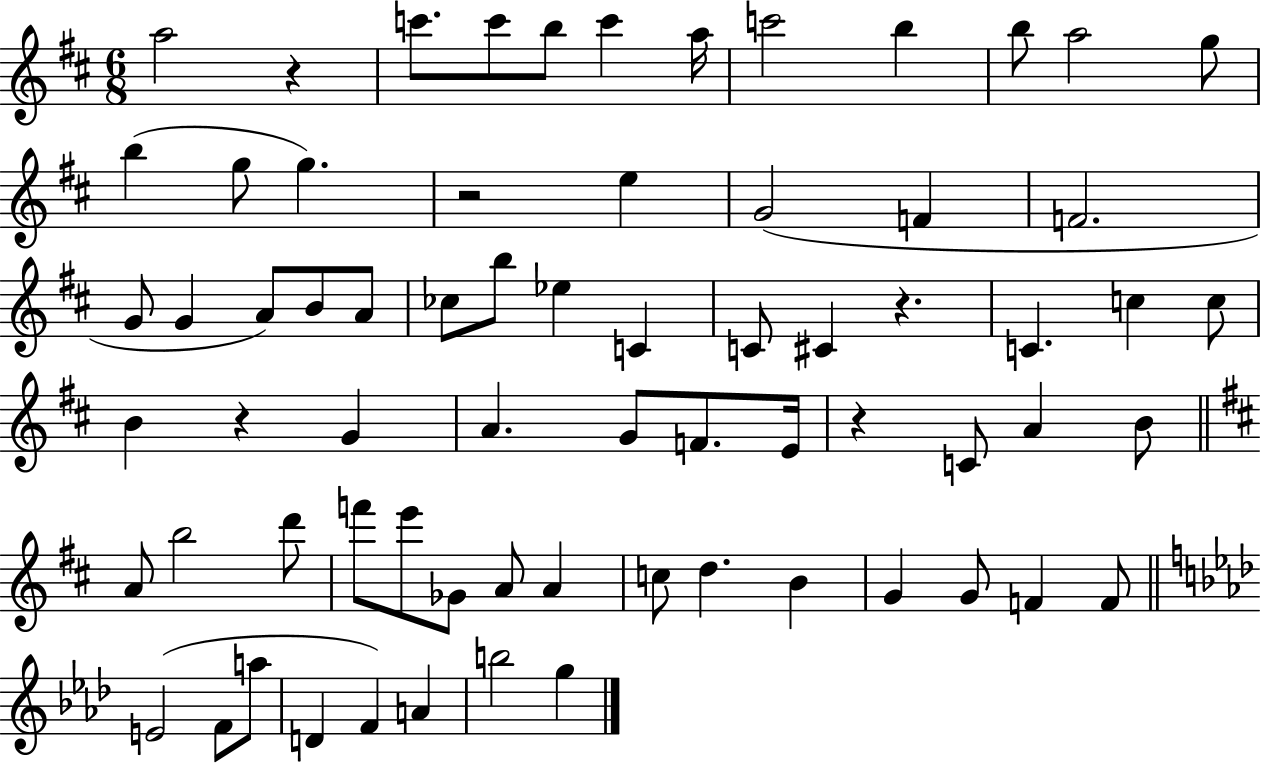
X:1
T:
M:6/8
L:1/8
K:D
a4 z2 | =c'3/2 =c' b =c'2 a/2 | =c'4 b2 | b a4 g |
(b2 g g3) | z4 e2 | (G4 =F2 | =F6 |
G G2 A) B A | _c b _e2 =C2 | =C ^C2 z3 | =C3 =c2 =c |
B2 z2 G2 | A3 G =F3/2 E/2 | z2 =C A2 B ||
K:D
A b4 d' | =f' e' _G A A2 | =c d3 B2 | G2 G =F2 =F ||
K:Ab
(=E4 F =a | =D2 F2) =A2 | =b4 g2 |]